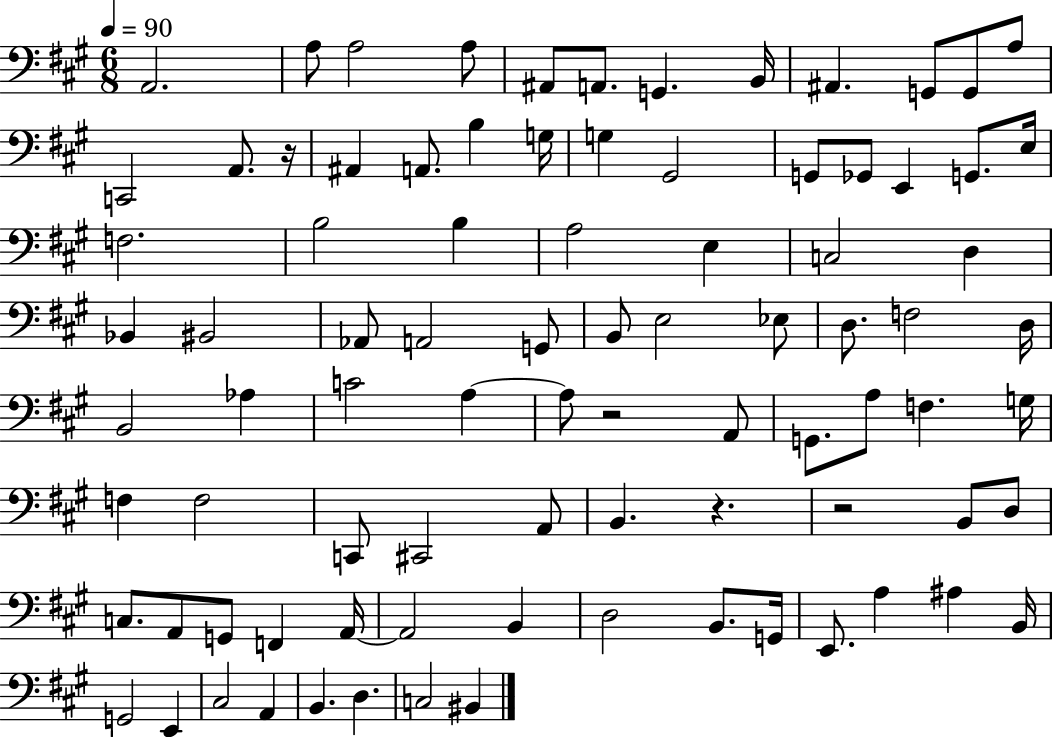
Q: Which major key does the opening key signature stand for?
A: A major